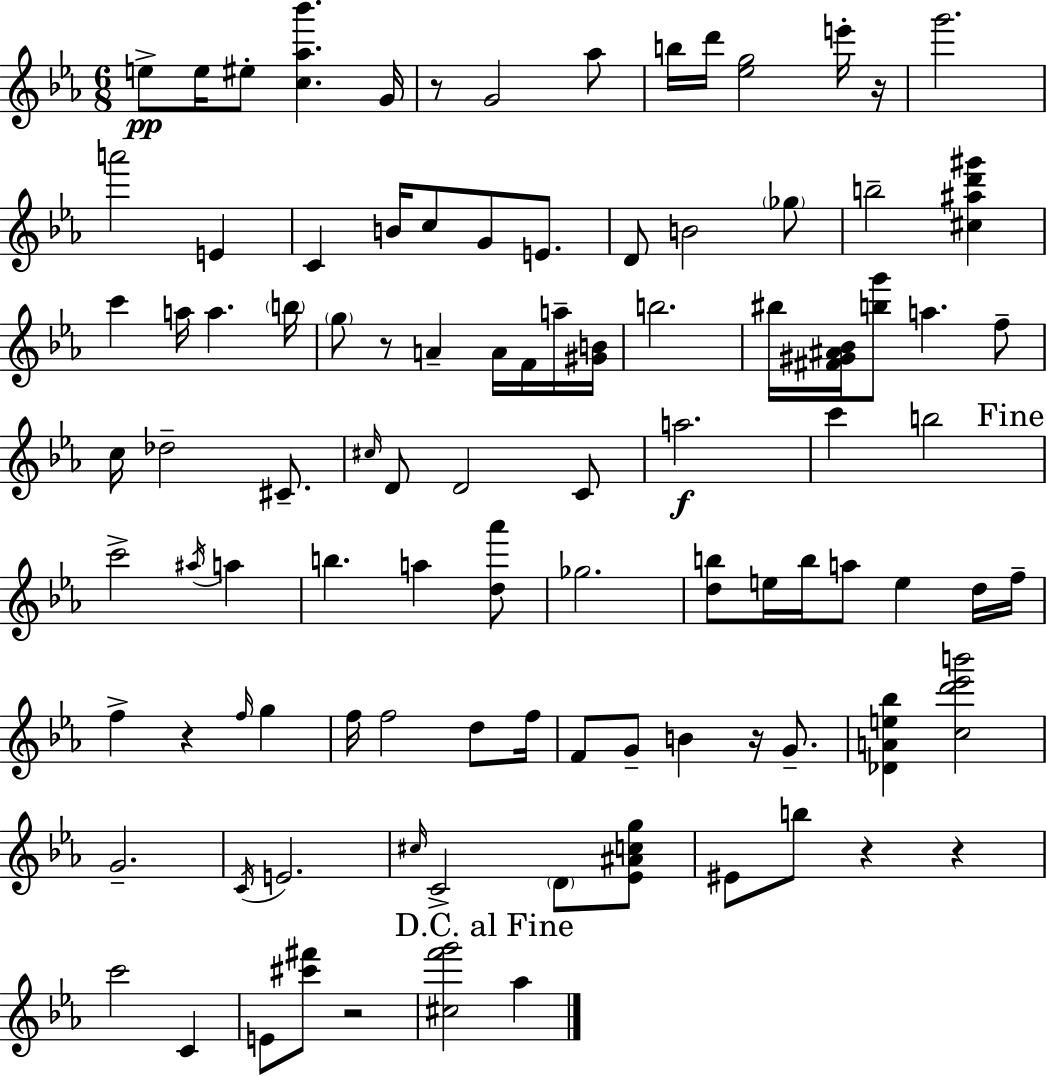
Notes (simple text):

E5/e E5/s E#5/e [C5,Ab5,Bb6]/q. G4/s R/e G4/h Ab5/e B5/s D6/s [Eb5,G5]/h E6/s R/s G6/h. A6/h E4/q C4/q B4/s C5/e G4/e E4/e. D4/e B4/h Gb5/e B5/h [C#5,A#5,D6,G#6]/q C6/q A5/s A5/q. B5/s G5/e R/e A4/q A4/s F4/s A5/s [G#4,B4]/s B5/h. B#5/s [F#4,G#4,A#4,Bb4]/s [B5,G6]/e A5/q. F5/e C5/s Db5/h C#4/e. {C#5/s} D4/e D4/h C4/e A5/h. C6/q B5/h C6/h {A#5/s} A5/q B5/q. A5/q [D5,Ab6]/e Gb5/h. [D5,B5]/e E5/s B5/s A5/e E5/q D5/s F5/s F5/q R/q {F5/s} G5/q F5/s F5/h D5/e F5/s F4/e G4/e B4/q R/s G4/e. [Db4,A4,E5,Bb5]/q [C5,D6,Eb6,B6]/h G4/h. {C4/s} E4/h. {C#5/s} C4/h D4/e [Eb4,A#4,C5,G5]/e E#4/e B5/e R/q R/q C6/h C4/q E4/e [C#6,F#6]/e R/h [C#5,F6,G6]/h Ab5/q